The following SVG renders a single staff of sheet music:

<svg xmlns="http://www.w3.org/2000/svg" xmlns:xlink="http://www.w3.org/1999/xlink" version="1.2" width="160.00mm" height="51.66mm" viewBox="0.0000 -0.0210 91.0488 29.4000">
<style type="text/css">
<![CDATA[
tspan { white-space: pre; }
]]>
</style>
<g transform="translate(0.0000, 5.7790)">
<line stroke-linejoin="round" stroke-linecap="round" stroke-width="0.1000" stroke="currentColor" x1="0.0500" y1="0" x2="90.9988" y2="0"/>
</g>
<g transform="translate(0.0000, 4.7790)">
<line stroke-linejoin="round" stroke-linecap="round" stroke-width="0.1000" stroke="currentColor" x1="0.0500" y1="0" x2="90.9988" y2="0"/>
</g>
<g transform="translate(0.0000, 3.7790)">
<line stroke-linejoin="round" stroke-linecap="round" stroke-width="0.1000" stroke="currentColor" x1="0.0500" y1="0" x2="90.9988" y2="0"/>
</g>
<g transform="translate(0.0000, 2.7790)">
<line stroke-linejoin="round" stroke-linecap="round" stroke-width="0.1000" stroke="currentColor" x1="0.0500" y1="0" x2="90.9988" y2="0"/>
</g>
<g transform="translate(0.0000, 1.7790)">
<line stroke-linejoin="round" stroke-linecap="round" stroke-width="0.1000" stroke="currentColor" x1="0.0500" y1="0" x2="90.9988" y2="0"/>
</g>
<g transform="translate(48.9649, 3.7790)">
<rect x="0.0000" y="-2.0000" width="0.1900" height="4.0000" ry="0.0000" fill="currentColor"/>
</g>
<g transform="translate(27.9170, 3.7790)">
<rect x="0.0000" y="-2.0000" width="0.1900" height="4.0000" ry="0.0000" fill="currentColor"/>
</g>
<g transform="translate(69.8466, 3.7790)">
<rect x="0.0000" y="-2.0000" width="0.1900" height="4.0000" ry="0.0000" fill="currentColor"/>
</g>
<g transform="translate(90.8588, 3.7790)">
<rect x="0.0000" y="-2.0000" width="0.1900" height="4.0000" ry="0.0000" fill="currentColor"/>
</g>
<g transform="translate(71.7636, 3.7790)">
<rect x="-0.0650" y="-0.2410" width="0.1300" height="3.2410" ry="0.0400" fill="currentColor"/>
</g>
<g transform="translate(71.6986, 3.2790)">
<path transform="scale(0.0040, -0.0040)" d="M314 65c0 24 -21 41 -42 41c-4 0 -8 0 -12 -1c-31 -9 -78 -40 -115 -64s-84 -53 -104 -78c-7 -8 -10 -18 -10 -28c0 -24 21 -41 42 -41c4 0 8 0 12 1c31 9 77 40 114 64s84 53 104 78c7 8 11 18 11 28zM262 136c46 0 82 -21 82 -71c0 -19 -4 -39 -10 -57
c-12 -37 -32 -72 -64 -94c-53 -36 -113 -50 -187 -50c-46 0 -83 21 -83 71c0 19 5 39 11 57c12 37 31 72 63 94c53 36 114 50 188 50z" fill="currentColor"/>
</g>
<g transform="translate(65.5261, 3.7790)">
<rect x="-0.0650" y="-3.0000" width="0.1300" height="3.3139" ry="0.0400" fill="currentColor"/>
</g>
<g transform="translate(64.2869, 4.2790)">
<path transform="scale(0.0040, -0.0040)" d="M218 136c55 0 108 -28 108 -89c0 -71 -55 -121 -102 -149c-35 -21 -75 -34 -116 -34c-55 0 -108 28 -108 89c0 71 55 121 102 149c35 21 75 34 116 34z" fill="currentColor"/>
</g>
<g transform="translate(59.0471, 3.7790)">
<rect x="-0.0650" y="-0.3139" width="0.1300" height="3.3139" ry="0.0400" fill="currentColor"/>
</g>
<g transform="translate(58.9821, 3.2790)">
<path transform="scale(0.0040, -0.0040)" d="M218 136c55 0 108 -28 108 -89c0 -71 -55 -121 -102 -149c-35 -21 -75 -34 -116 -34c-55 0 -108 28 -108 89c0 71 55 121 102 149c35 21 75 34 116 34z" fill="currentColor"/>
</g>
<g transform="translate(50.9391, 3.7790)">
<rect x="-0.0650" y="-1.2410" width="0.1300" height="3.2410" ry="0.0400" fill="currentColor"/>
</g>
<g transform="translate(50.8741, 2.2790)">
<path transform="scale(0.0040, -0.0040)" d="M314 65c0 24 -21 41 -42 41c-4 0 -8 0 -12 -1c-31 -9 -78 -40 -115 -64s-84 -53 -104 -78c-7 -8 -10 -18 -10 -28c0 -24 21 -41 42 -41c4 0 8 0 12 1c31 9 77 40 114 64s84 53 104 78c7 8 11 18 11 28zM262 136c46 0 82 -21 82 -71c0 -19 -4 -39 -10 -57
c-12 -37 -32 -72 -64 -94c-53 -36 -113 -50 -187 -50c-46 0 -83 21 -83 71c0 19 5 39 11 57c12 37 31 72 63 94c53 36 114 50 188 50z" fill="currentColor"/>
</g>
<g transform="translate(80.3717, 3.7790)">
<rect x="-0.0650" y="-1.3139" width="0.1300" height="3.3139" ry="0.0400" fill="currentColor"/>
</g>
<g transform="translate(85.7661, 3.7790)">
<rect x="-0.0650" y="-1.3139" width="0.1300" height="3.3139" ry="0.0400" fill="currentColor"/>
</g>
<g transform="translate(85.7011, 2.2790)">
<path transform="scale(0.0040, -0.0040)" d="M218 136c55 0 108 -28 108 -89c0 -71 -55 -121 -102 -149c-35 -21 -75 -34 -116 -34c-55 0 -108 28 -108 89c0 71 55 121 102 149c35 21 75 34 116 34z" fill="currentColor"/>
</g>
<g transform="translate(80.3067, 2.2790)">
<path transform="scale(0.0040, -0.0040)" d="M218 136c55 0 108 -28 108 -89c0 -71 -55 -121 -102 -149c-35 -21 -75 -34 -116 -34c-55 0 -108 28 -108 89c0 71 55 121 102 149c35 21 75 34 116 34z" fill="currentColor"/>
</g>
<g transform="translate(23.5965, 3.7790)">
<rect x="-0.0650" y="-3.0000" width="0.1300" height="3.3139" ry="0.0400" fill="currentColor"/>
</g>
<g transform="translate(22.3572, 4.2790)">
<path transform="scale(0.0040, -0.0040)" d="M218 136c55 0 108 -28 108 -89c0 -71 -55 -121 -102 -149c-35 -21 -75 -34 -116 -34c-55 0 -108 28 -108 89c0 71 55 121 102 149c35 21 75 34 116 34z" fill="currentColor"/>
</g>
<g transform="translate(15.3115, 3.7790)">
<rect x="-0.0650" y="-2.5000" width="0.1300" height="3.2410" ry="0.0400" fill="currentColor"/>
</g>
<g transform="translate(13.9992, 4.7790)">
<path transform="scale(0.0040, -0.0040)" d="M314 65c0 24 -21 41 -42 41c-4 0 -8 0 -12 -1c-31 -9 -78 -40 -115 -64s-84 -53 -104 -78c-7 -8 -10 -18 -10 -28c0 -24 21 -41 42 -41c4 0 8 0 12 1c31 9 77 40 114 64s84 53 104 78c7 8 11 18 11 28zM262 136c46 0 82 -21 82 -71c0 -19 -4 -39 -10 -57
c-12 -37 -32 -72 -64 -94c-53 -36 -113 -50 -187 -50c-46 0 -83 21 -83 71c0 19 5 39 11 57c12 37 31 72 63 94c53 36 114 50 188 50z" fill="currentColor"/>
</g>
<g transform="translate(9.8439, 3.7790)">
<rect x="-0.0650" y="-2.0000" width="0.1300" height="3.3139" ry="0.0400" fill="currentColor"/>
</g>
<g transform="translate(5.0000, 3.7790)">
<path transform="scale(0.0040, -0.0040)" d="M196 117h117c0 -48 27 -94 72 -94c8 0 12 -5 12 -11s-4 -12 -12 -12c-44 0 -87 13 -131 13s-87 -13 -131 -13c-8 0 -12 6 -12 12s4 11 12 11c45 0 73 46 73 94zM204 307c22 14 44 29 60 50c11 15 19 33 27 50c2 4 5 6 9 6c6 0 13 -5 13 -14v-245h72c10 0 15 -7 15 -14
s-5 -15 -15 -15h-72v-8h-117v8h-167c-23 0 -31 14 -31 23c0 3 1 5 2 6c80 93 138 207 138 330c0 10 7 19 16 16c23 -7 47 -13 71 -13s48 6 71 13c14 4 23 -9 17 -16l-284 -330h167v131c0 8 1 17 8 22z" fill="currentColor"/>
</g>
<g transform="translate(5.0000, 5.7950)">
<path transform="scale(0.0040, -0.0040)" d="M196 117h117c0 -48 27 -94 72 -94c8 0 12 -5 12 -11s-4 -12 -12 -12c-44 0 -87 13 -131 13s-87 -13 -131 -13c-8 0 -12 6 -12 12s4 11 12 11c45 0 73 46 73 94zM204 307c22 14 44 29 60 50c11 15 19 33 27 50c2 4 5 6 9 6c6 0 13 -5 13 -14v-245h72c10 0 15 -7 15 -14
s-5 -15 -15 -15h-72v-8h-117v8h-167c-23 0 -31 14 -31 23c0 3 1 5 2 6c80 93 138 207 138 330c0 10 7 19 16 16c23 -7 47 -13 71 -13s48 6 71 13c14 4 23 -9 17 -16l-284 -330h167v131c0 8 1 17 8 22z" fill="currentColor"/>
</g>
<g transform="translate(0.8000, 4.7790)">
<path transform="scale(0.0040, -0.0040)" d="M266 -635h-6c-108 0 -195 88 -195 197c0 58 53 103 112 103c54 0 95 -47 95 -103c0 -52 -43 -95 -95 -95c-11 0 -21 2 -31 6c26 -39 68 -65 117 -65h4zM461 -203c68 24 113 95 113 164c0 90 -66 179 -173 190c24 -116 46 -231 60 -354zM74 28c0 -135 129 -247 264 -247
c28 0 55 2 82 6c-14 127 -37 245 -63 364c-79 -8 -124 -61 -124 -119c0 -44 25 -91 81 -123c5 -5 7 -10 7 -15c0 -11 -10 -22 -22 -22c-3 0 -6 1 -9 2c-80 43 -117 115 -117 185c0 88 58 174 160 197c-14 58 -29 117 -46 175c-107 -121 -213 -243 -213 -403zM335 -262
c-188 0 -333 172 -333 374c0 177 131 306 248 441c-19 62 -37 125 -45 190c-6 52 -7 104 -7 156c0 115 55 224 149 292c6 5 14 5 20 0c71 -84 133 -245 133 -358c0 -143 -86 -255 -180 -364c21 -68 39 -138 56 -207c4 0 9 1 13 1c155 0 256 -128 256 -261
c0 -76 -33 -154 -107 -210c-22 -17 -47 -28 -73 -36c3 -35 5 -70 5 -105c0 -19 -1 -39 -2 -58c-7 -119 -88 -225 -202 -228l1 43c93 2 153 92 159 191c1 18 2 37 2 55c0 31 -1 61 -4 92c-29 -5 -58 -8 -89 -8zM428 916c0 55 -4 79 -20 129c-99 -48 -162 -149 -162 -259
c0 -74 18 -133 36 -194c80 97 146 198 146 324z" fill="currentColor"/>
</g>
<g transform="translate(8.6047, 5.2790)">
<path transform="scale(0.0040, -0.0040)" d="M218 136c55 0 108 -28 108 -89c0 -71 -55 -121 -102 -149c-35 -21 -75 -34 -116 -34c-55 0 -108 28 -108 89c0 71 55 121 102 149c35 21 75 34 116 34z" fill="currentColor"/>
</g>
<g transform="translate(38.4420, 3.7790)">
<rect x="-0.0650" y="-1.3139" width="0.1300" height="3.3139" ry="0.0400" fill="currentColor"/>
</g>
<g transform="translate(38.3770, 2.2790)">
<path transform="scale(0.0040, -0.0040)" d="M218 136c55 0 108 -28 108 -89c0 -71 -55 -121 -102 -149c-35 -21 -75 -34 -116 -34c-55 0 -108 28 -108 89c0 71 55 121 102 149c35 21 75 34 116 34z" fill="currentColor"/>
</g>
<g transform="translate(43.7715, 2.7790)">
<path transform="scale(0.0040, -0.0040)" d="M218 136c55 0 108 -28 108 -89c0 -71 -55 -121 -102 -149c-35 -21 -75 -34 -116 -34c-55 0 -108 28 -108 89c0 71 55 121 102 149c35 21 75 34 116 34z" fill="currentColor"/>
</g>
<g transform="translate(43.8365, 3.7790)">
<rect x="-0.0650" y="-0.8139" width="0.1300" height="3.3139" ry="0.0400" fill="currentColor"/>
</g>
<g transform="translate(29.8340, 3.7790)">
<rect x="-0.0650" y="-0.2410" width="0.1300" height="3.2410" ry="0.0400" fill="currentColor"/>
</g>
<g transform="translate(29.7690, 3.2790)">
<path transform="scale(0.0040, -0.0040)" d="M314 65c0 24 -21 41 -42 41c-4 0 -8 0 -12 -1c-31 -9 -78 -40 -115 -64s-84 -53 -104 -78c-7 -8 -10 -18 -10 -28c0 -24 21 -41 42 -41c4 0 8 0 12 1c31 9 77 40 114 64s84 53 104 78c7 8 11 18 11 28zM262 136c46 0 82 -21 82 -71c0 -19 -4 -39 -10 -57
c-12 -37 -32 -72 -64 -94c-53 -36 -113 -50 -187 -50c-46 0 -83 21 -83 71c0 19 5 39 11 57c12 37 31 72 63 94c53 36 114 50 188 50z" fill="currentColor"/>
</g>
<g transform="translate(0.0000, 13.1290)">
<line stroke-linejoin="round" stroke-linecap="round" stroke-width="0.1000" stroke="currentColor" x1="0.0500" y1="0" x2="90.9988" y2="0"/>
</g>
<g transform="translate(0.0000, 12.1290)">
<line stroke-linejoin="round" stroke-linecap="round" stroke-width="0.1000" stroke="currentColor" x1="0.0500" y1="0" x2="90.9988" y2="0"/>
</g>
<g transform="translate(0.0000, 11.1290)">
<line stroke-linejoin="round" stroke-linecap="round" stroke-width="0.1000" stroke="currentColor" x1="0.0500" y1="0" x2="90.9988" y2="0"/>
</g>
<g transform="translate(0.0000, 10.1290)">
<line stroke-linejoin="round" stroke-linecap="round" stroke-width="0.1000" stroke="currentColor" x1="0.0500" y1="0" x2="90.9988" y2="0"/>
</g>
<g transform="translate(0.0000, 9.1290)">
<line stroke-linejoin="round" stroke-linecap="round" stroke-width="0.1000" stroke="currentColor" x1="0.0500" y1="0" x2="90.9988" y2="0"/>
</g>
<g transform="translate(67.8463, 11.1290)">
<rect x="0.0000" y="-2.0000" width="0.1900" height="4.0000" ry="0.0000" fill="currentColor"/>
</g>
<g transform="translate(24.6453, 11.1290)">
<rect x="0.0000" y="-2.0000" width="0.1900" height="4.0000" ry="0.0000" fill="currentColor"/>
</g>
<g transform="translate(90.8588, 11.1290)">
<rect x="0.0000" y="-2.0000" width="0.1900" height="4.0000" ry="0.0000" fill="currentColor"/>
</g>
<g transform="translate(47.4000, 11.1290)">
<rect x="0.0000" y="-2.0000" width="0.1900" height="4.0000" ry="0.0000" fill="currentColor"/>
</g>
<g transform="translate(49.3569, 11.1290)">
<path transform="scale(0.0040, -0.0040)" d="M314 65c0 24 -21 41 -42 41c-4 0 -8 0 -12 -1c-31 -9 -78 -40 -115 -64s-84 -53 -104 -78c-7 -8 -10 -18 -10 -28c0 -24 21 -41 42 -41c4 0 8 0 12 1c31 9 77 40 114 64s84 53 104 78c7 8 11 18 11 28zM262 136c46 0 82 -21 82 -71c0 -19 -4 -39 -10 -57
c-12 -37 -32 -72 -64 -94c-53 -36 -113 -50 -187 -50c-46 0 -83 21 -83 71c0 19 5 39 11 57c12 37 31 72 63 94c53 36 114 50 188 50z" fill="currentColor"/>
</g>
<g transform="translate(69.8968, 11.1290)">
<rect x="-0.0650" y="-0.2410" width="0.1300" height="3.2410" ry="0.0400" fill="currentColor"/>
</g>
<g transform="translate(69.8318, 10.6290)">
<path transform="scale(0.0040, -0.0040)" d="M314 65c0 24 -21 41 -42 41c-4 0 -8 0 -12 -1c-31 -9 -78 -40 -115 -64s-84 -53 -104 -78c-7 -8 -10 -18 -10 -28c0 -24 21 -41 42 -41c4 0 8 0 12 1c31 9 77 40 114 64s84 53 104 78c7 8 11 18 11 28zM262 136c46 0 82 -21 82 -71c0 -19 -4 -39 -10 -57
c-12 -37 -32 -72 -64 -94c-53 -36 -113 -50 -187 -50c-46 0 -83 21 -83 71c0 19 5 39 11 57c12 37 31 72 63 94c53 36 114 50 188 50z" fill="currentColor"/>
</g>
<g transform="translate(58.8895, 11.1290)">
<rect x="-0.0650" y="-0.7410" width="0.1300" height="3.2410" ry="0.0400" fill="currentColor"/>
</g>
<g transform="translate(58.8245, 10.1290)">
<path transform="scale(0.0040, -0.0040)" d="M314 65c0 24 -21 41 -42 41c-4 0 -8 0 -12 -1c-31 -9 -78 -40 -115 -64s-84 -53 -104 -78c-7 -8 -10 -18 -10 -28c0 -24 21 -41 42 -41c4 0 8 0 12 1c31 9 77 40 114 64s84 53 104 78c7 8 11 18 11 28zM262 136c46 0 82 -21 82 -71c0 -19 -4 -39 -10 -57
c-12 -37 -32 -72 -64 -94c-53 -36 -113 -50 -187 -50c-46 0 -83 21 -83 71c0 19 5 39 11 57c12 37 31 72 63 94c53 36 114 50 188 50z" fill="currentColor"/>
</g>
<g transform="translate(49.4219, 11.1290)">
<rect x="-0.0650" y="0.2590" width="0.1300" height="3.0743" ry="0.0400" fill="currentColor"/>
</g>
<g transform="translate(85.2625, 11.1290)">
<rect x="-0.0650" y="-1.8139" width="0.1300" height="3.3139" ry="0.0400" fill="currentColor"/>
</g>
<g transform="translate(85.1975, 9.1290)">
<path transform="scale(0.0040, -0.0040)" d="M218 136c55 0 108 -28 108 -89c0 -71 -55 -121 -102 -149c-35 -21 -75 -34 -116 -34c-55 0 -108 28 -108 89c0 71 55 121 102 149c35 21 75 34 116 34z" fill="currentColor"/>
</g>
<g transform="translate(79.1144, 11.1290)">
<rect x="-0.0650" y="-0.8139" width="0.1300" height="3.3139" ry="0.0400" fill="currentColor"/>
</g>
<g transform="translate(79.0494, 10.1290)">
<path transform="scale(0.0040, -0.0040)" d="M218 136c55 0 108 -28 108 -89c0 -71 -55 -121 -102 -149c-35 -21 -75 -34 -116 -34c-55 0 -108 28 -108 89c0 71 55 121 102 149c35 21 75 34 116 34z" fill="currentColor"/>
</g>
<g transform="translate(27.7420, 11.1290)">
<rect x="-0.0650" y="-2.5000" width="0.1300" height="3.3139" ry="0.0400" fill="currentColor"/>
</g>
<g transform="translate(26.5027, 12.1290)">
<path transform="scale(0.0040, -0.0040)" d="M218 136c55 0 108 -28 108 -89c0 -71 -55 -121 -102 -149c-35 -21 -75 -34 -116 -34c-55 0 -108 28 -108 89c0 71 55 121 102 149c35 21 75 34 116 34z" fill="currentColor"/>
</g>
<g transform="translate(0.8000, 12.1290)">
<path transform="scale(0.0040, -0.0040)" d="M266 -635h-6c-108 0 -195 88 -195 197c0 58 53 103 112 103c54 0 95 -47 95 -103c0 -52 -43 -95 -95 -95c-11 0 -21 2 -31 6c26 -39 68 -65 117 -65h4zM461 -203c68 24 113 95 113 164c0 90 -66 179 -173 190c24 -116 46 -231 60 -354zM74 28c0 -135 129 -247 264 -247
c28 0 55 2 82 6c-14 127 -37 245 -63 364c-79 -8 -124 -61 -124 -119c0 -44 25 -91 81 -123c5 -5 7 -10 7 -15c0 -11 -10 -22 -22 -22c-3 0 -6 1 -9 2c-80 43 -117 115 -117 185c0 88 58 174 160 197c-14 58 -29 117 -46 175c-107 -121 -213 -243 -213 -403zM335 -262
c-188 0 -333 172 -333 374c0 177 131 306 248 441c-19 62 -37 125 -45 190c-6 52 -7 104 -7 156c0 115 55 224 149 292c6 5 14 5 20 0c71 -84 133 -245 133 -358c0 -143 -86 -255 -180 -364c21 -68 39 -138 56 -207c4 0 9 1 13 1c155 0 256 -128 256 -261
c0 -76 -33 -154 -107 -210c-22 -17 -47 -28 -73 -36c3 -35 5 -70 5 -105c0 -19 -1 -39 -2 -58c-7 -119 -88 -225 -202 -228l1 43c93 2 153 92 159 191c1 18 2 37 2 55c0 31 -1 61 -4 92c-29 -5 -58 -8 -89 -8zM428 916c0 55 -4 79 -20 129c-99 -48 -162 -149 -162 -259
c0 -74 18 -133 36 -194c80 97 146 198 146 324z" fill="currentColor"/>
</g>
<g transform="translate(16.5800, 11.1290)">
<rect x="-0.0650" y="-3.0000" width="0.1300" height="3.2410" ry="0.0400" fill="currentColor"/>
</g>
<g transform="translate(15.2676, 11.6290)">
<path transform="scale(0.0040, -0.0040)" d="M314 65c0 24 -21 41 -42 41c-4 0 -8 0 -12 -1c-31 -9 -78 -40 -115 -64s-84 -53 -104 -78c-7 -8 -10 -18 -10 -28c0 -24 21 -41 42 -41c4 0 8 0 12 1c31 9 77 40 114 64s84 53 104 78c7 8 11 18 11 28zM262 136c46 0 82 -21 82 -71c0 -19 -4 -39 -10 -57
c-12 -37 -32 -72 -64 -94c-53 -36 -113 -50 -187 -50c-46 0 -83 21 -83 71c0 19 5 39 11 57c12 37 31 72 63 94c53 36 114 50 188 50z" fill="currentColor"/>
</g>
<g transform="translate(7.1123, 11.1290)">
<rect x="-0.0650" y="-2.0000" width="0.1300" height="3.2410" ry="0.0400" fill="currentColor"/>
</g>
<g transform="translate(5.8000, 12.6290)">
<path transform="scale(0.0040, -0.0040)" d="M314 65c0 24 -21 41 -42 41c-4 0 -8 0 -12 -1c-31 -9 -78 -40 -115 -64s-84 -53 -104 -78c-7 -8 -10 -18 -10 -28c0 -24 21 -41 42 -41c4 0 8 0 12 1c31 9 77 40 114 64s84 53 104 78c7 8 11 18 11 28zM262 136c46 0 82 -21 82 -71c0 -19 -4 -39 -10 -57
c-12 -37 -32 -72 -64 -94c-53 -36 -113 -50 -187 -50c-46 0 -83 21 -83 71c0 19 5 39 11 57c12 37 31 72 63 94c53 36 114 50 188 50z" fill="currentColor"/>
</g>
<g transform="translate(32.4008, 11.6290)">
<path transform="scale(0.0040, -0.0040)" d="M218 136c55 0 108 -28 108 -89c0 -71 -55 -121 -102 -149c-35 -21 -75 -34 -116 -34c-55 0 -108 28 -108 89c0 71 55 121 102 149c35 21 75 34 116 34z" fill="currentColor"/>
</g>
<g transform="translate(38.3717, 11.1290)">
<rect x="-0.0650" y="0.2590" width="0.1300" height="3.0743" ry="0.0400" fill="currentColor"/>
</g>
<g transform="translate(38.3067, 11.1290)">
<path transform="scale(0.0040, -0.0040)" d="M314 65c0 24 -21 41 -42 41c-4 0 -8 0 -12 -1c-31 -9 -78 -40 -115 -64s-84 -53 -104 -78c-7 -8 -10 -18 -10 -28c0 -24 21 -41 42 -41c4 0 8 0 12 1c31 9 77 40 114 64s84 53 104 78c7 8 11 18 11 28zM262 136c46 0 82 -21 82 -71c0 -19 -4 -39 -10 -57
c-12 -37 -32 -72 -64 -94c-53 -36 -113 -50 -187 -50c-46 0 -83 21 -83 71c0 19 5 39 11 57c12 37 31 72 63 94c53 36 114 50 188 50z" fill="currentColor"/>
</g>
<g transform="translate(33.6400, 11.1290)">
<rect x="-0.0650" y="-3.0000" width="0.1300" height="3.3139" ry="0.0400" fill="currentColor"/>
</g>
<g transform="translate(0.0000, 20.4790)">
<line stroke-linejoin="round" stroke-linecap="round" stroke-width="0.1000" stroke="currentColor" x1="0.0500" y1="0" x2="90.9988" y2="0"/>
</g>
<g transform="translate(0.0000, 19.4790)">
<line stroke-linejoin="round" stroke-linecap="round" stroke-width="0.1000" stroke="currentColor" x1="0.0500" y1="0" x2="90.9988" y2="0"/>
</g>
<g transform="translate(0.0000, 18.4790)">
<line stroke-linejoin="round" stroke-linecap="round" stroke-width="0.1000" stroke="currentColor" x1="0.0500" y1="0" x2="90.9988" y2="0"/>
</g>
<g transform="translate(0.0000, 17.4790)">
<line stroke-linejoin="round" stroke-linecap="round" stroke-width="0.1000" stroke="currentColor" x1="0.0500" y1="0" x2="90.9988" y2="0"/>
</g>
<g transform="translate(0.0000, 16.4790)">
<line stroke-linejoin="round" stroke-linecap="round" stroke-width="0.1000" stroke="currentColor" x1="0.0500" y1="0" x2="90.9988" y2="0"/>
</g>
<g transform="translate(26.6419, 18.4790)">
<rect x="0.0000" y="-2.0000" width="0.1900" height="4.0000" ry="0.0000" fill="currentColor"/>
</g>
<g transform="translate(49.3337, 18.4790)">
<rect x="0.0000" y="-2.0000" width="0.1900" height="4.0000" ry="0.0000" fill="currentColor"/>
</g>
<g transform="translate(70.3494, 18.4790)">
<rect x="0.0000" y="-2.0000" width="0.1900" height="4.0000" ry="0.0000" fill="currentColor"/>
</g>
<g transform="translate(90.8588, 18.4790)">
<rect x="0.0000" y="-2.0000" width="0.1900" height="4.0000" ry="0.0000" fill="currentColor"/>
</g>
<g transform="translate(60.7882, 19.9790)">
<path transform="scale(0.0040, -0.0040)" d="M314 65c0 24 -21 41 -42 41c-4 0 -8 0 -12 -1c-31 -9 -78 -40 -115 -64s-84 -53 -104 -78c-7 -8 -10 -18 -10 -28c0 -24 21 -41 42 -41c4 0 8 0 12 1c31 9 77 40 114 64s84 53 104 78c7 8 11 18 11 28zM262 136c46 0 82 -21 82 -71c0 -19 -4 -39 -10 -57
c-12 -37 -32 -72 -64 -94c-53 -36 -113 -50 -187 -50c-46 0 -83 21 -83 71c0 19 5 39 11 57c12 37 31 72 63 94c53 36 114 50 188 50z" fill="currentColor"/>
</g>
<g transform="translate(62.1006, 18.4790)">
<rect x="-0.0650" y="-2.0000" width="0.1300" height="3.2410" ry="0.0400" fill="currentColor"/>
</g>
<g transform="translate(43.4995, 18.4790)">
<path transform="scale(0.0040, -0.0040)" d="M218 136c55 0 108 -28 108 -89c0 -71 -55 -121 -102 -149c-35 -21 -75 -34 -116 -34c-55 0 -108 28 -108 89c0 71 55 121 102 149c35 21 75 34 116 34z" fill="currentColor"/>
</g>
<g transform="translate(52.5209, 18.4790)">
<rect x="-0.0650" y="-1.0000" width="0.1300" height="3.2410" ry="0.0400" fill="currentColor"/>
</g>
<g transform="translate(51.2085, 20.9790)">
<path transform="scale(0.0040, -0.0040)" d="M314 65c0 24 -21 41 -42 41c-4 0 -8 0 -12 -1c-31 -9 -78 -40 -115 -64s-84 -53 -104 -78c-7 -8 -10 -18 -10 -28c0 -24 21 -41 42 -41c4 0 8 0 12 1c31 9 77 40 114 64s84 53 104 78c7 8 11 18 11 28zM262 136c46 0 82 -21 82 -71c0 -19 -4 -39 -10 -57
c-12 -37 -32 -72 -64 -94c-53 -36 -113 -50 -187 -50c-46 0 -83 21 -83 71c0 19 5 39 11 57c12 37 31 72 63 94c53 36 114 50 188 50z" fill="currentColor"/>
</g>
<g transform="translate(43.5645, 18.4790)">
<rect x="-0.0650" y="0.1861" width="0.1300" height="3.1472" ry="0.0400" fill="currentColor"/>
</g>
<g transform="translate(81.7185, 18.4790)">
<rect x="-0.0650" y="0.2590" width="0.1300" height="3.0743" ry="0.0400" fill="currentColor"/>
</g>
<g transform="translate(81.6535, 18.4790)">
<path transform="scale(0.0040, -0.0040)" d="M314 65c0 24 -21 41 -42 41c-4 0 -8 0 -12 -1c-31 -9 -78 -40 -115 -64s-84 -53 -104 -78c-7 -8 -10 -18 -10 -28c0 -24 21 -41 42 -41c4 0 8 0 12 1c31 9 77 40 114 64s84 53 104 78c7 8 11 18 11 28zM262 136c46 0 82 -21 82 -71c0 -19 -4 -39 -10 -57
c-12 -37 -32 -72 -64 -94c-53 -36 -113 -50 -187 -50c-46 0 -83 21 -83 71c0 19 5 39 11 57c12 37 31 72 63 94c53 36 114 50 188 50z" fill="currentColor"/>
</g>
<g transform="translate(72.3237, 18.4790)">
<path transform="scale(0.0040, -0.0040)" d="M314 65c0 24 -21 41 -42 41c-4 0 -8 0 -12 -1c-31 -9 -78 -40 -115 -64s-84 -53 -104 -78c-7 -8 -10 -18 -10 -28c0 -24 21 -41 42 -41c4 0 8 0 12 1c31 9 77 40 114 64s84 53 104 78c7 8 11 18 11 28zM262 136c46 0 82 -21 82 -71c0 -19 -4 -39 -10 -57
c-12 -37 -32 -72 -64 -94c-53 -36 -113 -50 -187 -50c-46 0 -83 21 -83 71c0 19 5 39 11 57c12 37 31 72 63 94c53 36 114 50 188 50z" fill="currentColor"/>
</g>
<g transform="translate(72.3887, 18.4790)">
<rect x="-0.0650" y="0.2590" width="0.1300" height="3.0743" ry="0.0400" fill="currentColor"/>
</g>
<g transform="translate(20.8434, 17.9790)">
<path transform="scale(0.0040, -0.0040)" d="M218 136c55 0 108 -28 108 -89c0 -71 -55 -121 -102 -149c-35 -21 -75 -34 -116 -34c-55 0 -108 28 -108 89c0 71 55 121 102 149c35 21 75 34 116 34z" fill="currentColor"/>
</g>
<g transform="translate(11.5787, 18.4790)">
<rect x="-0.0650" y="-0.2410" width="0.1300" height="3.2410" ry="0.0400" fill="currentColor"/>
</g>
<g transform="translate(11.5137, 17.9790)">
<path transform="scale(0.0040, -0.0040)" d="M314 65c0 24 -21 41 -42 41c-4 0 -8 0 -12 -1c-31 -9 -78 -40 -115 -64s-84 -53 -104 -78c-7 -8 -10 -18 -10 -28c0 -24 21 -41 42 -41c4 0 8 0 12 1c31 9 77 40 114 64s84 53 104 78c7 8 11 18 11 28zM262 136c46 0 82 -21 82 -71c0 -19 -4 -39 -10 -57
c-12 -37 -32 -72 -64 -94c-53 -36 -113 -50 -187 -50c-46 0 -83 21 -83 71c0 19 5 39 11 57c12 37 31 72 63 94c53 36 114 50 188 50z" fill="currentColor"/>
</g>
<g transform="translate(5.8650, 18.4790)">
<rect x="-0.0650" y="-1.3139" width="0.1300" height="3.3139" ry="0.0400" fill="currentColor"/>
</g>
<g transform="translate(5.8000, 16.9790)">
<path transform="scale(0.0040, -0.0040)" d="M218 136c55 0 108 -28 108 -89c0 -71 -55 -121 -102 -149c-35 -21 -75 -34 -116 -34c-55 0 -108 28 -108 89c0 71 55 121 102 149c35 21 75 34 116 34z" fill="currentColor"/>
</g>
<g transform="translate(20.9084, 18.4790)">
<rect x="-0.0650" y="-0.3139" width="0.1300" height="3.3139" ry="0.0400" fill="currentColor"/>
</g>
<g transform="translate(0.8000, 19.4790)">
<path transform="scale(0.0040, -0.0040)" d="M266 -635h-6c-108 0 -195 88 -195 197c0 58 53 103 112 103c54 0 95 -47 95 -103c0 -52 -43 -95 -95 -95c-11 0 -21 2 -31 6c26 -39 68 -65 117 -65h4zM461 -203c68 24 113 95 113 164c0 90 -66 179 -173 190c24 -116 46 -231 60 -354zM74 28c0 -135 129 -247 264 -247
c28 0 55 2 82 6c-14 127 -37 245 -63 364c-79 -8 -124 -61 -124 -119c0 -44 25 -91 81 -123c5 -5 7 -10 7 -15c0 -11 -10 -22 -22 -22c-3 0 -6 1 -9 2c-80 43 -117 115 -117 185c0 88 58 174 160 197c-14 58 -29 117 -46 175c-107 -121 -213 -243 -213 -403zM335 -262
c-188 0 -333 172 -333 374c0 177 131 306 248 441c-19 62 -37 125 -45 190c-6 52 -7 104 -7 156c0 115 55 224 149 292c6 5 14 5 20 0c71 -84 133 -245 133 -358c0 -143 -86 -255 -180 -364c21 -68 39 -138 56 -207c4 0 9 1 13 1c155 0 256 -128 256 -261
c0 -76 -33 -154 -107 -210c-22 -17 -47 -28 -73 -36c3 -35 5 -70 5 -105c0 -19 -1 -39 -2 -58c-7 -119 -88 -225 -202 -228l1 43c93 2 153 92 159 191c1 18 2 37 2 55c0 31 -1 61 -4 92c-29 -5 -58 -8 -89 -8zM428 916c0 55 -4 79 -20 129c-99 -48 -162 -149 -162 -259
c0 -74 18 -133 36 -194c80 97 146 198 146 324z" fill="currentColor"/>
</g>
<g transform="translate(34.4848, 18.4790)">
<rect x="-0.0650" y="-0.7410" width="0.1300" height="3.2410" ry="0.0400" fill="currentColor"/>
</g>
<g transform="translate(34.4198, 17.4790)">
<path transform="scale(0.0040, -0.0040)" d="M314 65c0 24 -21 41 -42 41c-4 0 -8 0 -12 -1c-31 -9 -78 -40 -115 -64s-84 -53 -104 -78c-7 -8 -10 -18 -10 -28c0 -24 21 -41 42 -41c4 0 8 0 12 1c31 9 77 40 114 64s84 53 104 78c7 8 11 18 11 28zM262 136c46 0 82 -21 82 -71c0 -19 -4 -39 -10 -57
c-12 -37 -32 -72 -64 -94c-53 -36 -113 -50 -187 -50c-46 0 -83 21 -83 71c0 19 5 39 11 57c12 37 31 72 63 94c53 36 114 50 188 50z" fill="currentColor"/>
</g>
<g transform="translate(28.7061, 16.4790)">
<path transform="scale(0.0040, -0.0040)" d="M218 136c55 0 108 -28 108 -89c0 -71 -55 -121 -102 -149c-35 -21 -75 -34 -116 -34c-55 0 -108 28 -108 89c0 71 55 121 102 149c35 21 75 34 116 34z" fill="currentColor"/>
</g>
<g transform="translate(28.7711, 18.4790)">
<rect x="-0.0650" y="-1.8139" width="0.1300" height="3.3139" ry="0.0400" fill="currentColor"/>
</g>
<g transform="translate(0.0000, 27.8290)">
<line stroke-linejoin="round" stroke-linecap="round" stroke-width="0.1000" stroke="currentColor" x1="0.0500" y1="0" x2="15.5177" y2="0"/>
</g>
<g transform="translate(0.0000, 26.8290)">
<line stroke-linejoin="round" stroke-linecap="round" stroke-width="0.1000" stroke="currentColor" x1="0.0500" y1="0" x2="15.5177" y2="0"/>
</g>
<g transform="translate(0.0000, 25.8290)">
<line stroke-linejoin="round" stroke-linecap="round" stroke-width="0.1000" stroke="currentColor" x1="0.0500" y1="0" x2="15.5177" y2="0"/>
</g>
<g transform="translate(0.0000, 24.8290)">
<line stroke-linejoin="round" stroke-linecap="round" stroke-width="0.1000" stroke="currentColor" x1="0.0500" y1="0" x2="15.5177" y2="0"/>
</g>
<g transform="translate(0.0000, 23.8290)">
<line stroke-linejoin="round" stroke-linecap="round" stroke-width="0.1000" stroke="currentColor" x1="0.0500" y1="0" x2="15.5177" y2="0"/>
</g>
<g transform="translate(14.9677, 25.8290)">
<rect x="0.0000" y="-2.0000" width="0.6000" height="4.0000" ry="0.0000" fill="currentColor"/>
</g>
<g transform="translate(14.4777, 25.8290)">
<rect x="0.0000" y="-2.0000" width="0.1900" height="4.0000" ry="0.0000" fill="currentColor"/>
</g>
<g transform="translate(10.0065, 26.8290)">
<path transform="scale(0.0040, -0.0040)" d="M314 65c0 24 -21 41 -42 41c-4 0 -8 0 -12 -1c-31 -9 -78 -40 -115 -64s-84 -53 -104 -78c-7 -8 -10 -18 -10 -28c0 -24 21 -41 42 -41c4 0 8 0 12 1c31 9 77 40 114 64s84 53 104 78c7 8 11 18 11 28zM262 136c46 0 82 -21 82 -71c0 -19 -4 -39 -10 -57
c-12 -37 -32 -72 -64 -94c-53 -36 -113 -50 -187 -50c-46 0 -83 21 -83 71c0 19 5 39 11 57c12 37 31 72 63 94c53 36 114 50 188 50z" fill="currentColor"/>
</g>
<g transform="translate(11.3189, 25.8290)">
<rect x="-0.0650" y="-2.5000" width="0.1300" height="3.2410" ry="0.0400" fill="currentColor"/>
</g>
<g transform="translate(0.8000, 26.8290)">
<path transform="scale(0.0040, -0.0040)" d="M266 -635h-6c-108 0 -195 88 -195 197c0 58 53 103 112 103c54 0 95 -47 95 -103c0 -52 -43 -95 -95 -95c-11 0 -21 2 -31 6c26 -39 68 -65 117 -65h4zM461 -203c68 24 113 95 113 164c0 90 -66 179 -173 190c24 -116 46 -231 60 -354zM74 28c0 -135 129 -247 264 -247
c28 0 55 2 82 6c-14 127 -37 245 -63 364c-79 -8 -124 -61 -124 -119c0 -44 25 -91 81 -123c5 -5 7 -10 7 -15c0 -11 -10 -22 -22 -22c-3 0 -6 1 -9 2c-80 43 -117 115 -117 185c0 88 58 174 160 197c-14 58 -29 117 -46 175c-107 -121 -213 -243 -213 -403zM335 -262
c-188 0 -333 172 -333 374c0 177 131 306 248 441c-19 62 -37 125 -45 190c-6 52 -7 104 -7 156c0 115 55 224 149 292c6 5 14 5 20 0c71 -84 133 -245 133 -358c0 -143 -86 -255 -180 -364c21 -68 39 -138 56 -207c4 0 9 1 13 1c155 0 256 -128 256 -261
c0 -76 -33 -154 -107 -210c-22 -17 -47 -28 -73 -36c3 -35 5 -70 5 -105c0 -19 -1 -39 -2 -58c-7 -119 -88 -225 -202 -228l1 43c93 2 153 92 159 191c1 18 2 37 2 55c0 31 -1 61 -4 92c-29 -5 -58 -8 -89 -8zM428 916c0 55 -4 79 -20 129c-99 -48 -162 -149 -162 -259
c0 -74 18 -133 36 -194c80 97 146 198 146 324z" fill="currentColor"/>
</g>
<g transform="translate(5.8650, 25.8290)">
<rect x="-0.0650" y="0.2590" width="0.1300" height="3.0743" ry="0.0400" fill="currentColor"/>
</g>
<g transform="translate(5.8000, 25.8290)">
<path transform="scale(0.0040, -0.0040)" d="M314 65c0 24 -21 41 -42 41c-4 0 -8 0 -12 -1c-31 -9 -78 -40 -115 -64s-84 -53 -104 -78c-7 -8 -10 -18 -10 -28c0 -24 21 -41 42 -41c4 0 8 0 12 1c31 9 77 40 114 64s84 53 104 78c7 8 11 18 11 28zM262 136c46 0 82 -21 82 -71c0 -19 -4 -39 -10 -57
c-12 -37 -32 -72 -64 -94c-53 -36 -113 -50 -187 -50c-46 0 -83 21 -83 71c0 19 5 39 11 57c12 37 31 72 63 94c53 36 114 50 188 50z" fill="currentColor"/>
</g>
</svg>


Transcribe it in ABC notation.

X:1
T:
M:4/4
L:1/8
K:C
F2 G4 A2 | c4 e2 d2 | e4 c2 A2 | c4 e2 e2 |
F4 A4 | G2 A2 B4 | B4 d4 | c4 d2 f2 |
e2 c4 c2 | f2 d4 B2 | D4 F4 | B4 B4 |
B4 G4 |]